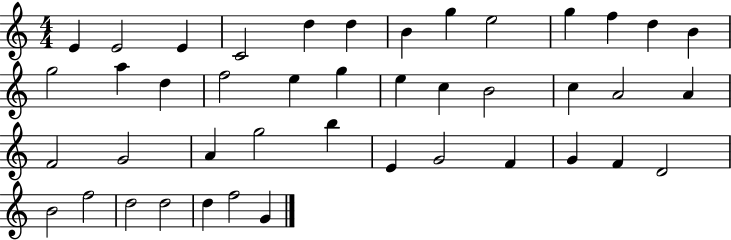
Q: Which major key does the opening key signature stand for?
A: C major